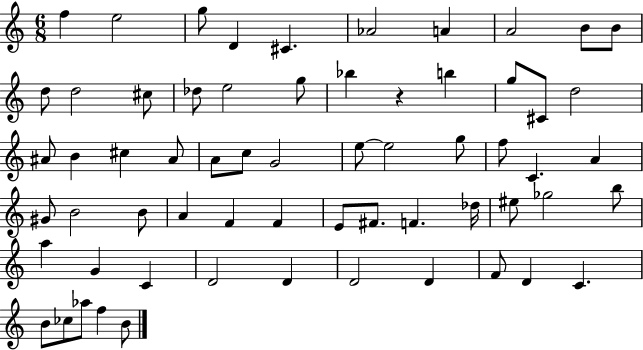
X:1
T:
M:6/8
L:1/8
K:C
f2 e4 | g D2 ^C3 | _A4 =A2 | A4 B B |
d d4 ^c | _d e4 g | _b2 z2 =b2 | g ^C d4 |
^A B2 ^c2 ^A | A c G4 | e- e4 g | f C3 A2 |
^G B4 B | A2 F2 F2 | E ^F3/2 =F3 _d/2 | ^e _g4 b |
a2 G2 C2 | D4 D2 | D4 D2 | F D2 C3 |
B _c _a f2 B |]